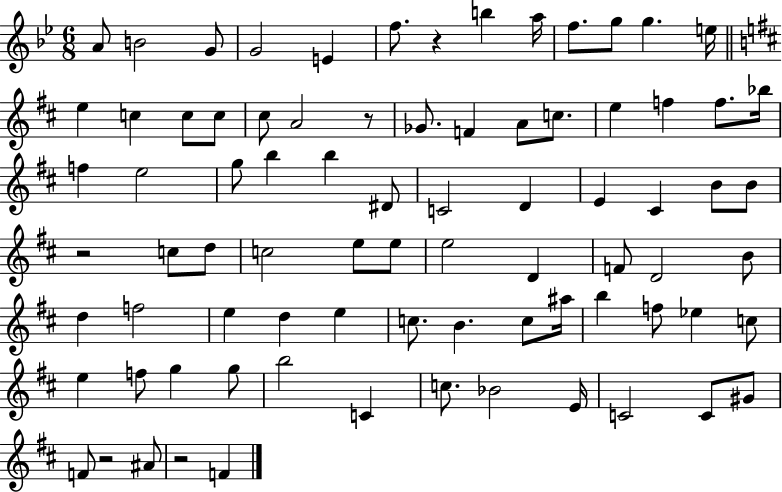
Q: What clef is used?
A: treble